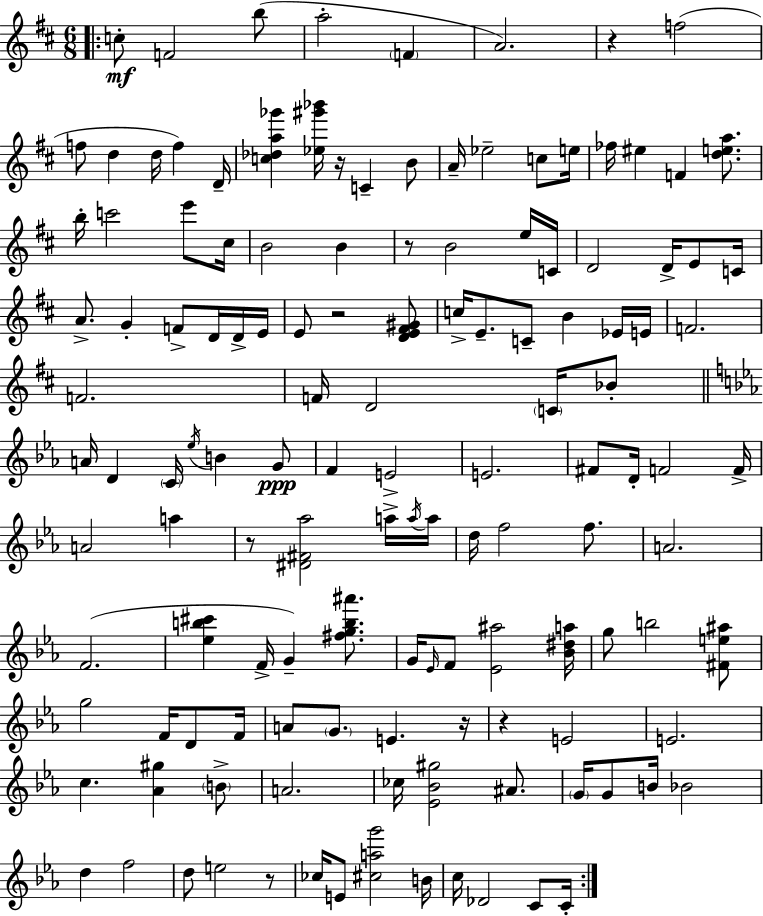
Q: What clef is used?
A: treble